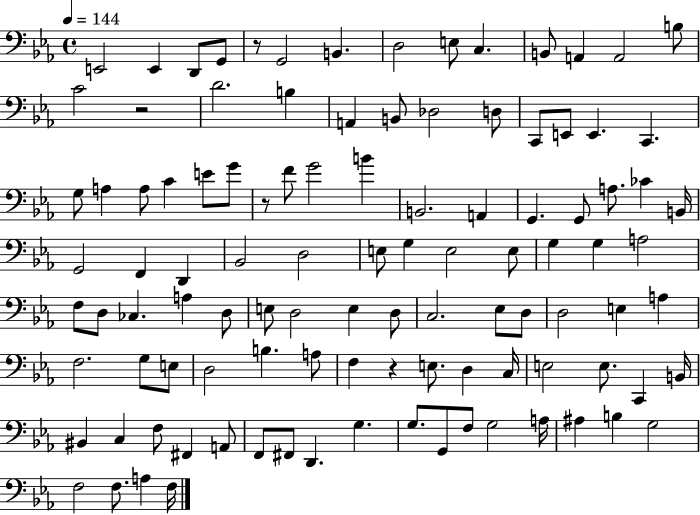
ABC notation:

X:1
T:
M:C
L:1/8
Q:1/4=144
K:Eb clef=bass
=E,,4 =E,,2 D,, G,, | z G,,4 =B,,3 | D,4 =E, C,3 | =B,, =A,,2 =A,,4 =B, |
C4 z4 | D6 =B,2 | =A,,2 =B,, _D,4 =D, | C,, =E,, =E,,3 C,,3 |
G, =A,2 =A, C2 =E G | z F G4 =B2 | =B,,6 =A,,2 | G,,3 G,, =A,3/2 _C2 =B,,/2 |
G,,4 F,,2 D,,2 | B,,4 D,4 | =E, G,2 =E,4 =E, | G,2 G,2 =A,4 |
F, D, _C,3 =A,2 D, | =E, D,4 =E,2 D, | C,6 E, D, | D,4 =E,2 =A,2 |
F,6 G, =E, | D,4 =B,3 =A, | F,2 z2 =E,3/2 D,2 C,/2 | =E,4 =E,3/2 C,,2 =B,,/2 |
^B,,2 C,2 F, ^F,,2 =A,, | F,, ^F,, D,,3 G,3 | G,3/2 G,, F, G,4 =A,/2 | ^A,2 =B,2 G,4 |
F,4 F,3/2 =A,2 F,/2 |]